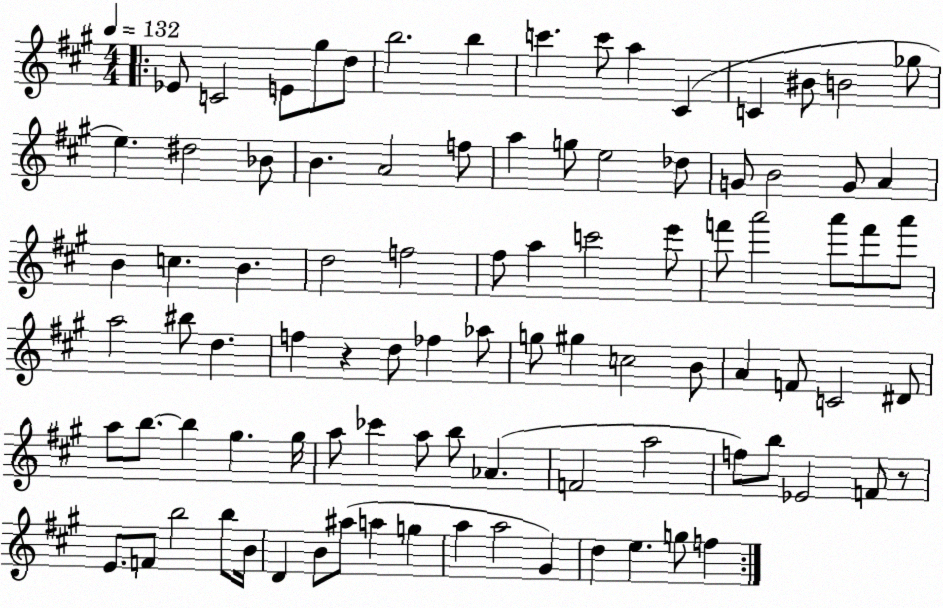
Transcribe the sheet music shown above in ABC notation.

X:1
T:
M:4/4
L:1/8
Q:1/4=132
K:A
|: _E =C4 =E g d | b6 b2 | =c'3 =c' a2 (^C2 | =C2 ^B =B4 _g |
e3) ^d4 _B | B3 A4 =f | a2 =g e4 _d | =G B4 =G A2 |
B2 =c3 B3 | d4 =f4 | f a2 =c'4 e' | =f' a'4 a' =f' a' |
a4 ^b d3 | =f2 z2 d _f2 _a | =g ^g2 =c4 B | A2 =F =C4 ^D |
a b3/2- b2 g3 g/2 | a _c'2 a b (_A3 | =F4 a4 | =f) b _E4 =F z |
E3/2 =F b4 b B/2 | D2 B (^a =a2 =g2 | a2 a4 G2) | d2 e3 =g =f2 :|